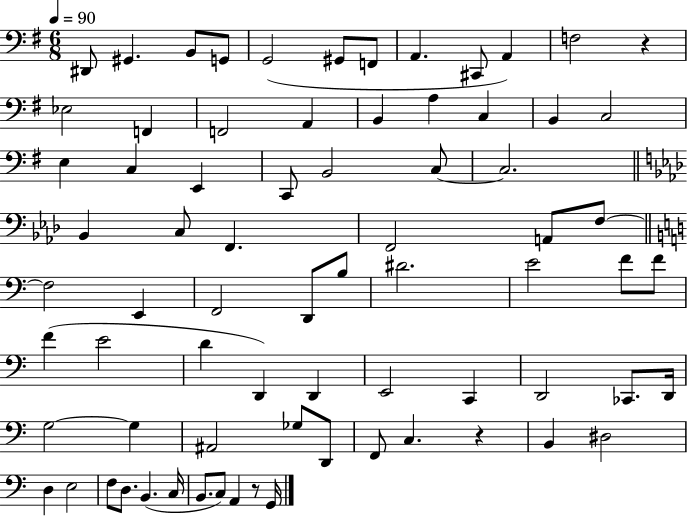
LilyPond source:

{
  \clef bass
  \numericTimeSignature
  \time 6/8
  \key g \major
  \tempo 4 = 90
  dis,8 gis,4. b,8 g,8 | g,2( gis,8 f,8 | a,4. cis,8 a,4) | f2 r4 | \break ees2 f,4 | f,2 a,4 | b,4 a4 c4 | b,4 c2 | \break e4 c4 e,4 | c,8 b,2 c8~ | c2. | \bar "||" \break \key aes \major bes,4 c8 f,4. | f,2 a,8 f8~ | \bar "||" \break \key c \major f2 e,4 | f,2 d,8 b8 | dis'2. | e'2 f'8 f'8 | \break f'4( e'2 | d'4 d,4) d,4 | e,2 c,4 | d,2 ces,8. d,16 | \break g2~ g4 | ais,2 ges8 d,8 | f,8 c4. r4 | b,4 dis2 | \break d4 e2 | f8 d8. b,4.( c16 | b,8. c8) a,4 r8 g,16 | \bar "|."
}